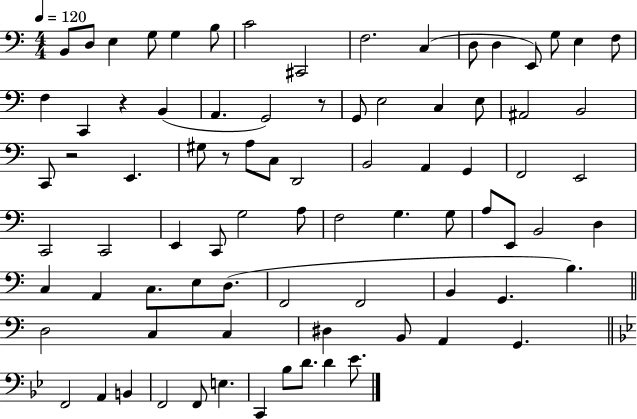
B2/e D3/e E3/q G3/e G3/q B3/e C4/h C#2/h F3/h. C3/q D3/e D3/q E2/e G3/e E3/q F3/e F3/q C2/q R/q B2/q A2/q. G2/h R/e G2/e E3/h C3/q E3/e A#2/h B2/h C2/e R/h E2/q. G#3/e R/e A3/e C3/e D2/h B2/h A2/q G2/q F2/h E2/h C2/h C2/h E2/q C2/e G3/h A3/e F3/h G3/q. G3/e A3/e E2/e B2/h D3/q C3/q A2/q C3/e. E3/e D3/e. F2/h F2/h B2/q G2/q. B3/q. D3/h C3/q C3/q D#3/q B2/e A2/q G2/q. F2/h A2/q B2/q F2/h F2/e E3/q. C2/q Bb3/e D4/e. D4/q Eb4/e.